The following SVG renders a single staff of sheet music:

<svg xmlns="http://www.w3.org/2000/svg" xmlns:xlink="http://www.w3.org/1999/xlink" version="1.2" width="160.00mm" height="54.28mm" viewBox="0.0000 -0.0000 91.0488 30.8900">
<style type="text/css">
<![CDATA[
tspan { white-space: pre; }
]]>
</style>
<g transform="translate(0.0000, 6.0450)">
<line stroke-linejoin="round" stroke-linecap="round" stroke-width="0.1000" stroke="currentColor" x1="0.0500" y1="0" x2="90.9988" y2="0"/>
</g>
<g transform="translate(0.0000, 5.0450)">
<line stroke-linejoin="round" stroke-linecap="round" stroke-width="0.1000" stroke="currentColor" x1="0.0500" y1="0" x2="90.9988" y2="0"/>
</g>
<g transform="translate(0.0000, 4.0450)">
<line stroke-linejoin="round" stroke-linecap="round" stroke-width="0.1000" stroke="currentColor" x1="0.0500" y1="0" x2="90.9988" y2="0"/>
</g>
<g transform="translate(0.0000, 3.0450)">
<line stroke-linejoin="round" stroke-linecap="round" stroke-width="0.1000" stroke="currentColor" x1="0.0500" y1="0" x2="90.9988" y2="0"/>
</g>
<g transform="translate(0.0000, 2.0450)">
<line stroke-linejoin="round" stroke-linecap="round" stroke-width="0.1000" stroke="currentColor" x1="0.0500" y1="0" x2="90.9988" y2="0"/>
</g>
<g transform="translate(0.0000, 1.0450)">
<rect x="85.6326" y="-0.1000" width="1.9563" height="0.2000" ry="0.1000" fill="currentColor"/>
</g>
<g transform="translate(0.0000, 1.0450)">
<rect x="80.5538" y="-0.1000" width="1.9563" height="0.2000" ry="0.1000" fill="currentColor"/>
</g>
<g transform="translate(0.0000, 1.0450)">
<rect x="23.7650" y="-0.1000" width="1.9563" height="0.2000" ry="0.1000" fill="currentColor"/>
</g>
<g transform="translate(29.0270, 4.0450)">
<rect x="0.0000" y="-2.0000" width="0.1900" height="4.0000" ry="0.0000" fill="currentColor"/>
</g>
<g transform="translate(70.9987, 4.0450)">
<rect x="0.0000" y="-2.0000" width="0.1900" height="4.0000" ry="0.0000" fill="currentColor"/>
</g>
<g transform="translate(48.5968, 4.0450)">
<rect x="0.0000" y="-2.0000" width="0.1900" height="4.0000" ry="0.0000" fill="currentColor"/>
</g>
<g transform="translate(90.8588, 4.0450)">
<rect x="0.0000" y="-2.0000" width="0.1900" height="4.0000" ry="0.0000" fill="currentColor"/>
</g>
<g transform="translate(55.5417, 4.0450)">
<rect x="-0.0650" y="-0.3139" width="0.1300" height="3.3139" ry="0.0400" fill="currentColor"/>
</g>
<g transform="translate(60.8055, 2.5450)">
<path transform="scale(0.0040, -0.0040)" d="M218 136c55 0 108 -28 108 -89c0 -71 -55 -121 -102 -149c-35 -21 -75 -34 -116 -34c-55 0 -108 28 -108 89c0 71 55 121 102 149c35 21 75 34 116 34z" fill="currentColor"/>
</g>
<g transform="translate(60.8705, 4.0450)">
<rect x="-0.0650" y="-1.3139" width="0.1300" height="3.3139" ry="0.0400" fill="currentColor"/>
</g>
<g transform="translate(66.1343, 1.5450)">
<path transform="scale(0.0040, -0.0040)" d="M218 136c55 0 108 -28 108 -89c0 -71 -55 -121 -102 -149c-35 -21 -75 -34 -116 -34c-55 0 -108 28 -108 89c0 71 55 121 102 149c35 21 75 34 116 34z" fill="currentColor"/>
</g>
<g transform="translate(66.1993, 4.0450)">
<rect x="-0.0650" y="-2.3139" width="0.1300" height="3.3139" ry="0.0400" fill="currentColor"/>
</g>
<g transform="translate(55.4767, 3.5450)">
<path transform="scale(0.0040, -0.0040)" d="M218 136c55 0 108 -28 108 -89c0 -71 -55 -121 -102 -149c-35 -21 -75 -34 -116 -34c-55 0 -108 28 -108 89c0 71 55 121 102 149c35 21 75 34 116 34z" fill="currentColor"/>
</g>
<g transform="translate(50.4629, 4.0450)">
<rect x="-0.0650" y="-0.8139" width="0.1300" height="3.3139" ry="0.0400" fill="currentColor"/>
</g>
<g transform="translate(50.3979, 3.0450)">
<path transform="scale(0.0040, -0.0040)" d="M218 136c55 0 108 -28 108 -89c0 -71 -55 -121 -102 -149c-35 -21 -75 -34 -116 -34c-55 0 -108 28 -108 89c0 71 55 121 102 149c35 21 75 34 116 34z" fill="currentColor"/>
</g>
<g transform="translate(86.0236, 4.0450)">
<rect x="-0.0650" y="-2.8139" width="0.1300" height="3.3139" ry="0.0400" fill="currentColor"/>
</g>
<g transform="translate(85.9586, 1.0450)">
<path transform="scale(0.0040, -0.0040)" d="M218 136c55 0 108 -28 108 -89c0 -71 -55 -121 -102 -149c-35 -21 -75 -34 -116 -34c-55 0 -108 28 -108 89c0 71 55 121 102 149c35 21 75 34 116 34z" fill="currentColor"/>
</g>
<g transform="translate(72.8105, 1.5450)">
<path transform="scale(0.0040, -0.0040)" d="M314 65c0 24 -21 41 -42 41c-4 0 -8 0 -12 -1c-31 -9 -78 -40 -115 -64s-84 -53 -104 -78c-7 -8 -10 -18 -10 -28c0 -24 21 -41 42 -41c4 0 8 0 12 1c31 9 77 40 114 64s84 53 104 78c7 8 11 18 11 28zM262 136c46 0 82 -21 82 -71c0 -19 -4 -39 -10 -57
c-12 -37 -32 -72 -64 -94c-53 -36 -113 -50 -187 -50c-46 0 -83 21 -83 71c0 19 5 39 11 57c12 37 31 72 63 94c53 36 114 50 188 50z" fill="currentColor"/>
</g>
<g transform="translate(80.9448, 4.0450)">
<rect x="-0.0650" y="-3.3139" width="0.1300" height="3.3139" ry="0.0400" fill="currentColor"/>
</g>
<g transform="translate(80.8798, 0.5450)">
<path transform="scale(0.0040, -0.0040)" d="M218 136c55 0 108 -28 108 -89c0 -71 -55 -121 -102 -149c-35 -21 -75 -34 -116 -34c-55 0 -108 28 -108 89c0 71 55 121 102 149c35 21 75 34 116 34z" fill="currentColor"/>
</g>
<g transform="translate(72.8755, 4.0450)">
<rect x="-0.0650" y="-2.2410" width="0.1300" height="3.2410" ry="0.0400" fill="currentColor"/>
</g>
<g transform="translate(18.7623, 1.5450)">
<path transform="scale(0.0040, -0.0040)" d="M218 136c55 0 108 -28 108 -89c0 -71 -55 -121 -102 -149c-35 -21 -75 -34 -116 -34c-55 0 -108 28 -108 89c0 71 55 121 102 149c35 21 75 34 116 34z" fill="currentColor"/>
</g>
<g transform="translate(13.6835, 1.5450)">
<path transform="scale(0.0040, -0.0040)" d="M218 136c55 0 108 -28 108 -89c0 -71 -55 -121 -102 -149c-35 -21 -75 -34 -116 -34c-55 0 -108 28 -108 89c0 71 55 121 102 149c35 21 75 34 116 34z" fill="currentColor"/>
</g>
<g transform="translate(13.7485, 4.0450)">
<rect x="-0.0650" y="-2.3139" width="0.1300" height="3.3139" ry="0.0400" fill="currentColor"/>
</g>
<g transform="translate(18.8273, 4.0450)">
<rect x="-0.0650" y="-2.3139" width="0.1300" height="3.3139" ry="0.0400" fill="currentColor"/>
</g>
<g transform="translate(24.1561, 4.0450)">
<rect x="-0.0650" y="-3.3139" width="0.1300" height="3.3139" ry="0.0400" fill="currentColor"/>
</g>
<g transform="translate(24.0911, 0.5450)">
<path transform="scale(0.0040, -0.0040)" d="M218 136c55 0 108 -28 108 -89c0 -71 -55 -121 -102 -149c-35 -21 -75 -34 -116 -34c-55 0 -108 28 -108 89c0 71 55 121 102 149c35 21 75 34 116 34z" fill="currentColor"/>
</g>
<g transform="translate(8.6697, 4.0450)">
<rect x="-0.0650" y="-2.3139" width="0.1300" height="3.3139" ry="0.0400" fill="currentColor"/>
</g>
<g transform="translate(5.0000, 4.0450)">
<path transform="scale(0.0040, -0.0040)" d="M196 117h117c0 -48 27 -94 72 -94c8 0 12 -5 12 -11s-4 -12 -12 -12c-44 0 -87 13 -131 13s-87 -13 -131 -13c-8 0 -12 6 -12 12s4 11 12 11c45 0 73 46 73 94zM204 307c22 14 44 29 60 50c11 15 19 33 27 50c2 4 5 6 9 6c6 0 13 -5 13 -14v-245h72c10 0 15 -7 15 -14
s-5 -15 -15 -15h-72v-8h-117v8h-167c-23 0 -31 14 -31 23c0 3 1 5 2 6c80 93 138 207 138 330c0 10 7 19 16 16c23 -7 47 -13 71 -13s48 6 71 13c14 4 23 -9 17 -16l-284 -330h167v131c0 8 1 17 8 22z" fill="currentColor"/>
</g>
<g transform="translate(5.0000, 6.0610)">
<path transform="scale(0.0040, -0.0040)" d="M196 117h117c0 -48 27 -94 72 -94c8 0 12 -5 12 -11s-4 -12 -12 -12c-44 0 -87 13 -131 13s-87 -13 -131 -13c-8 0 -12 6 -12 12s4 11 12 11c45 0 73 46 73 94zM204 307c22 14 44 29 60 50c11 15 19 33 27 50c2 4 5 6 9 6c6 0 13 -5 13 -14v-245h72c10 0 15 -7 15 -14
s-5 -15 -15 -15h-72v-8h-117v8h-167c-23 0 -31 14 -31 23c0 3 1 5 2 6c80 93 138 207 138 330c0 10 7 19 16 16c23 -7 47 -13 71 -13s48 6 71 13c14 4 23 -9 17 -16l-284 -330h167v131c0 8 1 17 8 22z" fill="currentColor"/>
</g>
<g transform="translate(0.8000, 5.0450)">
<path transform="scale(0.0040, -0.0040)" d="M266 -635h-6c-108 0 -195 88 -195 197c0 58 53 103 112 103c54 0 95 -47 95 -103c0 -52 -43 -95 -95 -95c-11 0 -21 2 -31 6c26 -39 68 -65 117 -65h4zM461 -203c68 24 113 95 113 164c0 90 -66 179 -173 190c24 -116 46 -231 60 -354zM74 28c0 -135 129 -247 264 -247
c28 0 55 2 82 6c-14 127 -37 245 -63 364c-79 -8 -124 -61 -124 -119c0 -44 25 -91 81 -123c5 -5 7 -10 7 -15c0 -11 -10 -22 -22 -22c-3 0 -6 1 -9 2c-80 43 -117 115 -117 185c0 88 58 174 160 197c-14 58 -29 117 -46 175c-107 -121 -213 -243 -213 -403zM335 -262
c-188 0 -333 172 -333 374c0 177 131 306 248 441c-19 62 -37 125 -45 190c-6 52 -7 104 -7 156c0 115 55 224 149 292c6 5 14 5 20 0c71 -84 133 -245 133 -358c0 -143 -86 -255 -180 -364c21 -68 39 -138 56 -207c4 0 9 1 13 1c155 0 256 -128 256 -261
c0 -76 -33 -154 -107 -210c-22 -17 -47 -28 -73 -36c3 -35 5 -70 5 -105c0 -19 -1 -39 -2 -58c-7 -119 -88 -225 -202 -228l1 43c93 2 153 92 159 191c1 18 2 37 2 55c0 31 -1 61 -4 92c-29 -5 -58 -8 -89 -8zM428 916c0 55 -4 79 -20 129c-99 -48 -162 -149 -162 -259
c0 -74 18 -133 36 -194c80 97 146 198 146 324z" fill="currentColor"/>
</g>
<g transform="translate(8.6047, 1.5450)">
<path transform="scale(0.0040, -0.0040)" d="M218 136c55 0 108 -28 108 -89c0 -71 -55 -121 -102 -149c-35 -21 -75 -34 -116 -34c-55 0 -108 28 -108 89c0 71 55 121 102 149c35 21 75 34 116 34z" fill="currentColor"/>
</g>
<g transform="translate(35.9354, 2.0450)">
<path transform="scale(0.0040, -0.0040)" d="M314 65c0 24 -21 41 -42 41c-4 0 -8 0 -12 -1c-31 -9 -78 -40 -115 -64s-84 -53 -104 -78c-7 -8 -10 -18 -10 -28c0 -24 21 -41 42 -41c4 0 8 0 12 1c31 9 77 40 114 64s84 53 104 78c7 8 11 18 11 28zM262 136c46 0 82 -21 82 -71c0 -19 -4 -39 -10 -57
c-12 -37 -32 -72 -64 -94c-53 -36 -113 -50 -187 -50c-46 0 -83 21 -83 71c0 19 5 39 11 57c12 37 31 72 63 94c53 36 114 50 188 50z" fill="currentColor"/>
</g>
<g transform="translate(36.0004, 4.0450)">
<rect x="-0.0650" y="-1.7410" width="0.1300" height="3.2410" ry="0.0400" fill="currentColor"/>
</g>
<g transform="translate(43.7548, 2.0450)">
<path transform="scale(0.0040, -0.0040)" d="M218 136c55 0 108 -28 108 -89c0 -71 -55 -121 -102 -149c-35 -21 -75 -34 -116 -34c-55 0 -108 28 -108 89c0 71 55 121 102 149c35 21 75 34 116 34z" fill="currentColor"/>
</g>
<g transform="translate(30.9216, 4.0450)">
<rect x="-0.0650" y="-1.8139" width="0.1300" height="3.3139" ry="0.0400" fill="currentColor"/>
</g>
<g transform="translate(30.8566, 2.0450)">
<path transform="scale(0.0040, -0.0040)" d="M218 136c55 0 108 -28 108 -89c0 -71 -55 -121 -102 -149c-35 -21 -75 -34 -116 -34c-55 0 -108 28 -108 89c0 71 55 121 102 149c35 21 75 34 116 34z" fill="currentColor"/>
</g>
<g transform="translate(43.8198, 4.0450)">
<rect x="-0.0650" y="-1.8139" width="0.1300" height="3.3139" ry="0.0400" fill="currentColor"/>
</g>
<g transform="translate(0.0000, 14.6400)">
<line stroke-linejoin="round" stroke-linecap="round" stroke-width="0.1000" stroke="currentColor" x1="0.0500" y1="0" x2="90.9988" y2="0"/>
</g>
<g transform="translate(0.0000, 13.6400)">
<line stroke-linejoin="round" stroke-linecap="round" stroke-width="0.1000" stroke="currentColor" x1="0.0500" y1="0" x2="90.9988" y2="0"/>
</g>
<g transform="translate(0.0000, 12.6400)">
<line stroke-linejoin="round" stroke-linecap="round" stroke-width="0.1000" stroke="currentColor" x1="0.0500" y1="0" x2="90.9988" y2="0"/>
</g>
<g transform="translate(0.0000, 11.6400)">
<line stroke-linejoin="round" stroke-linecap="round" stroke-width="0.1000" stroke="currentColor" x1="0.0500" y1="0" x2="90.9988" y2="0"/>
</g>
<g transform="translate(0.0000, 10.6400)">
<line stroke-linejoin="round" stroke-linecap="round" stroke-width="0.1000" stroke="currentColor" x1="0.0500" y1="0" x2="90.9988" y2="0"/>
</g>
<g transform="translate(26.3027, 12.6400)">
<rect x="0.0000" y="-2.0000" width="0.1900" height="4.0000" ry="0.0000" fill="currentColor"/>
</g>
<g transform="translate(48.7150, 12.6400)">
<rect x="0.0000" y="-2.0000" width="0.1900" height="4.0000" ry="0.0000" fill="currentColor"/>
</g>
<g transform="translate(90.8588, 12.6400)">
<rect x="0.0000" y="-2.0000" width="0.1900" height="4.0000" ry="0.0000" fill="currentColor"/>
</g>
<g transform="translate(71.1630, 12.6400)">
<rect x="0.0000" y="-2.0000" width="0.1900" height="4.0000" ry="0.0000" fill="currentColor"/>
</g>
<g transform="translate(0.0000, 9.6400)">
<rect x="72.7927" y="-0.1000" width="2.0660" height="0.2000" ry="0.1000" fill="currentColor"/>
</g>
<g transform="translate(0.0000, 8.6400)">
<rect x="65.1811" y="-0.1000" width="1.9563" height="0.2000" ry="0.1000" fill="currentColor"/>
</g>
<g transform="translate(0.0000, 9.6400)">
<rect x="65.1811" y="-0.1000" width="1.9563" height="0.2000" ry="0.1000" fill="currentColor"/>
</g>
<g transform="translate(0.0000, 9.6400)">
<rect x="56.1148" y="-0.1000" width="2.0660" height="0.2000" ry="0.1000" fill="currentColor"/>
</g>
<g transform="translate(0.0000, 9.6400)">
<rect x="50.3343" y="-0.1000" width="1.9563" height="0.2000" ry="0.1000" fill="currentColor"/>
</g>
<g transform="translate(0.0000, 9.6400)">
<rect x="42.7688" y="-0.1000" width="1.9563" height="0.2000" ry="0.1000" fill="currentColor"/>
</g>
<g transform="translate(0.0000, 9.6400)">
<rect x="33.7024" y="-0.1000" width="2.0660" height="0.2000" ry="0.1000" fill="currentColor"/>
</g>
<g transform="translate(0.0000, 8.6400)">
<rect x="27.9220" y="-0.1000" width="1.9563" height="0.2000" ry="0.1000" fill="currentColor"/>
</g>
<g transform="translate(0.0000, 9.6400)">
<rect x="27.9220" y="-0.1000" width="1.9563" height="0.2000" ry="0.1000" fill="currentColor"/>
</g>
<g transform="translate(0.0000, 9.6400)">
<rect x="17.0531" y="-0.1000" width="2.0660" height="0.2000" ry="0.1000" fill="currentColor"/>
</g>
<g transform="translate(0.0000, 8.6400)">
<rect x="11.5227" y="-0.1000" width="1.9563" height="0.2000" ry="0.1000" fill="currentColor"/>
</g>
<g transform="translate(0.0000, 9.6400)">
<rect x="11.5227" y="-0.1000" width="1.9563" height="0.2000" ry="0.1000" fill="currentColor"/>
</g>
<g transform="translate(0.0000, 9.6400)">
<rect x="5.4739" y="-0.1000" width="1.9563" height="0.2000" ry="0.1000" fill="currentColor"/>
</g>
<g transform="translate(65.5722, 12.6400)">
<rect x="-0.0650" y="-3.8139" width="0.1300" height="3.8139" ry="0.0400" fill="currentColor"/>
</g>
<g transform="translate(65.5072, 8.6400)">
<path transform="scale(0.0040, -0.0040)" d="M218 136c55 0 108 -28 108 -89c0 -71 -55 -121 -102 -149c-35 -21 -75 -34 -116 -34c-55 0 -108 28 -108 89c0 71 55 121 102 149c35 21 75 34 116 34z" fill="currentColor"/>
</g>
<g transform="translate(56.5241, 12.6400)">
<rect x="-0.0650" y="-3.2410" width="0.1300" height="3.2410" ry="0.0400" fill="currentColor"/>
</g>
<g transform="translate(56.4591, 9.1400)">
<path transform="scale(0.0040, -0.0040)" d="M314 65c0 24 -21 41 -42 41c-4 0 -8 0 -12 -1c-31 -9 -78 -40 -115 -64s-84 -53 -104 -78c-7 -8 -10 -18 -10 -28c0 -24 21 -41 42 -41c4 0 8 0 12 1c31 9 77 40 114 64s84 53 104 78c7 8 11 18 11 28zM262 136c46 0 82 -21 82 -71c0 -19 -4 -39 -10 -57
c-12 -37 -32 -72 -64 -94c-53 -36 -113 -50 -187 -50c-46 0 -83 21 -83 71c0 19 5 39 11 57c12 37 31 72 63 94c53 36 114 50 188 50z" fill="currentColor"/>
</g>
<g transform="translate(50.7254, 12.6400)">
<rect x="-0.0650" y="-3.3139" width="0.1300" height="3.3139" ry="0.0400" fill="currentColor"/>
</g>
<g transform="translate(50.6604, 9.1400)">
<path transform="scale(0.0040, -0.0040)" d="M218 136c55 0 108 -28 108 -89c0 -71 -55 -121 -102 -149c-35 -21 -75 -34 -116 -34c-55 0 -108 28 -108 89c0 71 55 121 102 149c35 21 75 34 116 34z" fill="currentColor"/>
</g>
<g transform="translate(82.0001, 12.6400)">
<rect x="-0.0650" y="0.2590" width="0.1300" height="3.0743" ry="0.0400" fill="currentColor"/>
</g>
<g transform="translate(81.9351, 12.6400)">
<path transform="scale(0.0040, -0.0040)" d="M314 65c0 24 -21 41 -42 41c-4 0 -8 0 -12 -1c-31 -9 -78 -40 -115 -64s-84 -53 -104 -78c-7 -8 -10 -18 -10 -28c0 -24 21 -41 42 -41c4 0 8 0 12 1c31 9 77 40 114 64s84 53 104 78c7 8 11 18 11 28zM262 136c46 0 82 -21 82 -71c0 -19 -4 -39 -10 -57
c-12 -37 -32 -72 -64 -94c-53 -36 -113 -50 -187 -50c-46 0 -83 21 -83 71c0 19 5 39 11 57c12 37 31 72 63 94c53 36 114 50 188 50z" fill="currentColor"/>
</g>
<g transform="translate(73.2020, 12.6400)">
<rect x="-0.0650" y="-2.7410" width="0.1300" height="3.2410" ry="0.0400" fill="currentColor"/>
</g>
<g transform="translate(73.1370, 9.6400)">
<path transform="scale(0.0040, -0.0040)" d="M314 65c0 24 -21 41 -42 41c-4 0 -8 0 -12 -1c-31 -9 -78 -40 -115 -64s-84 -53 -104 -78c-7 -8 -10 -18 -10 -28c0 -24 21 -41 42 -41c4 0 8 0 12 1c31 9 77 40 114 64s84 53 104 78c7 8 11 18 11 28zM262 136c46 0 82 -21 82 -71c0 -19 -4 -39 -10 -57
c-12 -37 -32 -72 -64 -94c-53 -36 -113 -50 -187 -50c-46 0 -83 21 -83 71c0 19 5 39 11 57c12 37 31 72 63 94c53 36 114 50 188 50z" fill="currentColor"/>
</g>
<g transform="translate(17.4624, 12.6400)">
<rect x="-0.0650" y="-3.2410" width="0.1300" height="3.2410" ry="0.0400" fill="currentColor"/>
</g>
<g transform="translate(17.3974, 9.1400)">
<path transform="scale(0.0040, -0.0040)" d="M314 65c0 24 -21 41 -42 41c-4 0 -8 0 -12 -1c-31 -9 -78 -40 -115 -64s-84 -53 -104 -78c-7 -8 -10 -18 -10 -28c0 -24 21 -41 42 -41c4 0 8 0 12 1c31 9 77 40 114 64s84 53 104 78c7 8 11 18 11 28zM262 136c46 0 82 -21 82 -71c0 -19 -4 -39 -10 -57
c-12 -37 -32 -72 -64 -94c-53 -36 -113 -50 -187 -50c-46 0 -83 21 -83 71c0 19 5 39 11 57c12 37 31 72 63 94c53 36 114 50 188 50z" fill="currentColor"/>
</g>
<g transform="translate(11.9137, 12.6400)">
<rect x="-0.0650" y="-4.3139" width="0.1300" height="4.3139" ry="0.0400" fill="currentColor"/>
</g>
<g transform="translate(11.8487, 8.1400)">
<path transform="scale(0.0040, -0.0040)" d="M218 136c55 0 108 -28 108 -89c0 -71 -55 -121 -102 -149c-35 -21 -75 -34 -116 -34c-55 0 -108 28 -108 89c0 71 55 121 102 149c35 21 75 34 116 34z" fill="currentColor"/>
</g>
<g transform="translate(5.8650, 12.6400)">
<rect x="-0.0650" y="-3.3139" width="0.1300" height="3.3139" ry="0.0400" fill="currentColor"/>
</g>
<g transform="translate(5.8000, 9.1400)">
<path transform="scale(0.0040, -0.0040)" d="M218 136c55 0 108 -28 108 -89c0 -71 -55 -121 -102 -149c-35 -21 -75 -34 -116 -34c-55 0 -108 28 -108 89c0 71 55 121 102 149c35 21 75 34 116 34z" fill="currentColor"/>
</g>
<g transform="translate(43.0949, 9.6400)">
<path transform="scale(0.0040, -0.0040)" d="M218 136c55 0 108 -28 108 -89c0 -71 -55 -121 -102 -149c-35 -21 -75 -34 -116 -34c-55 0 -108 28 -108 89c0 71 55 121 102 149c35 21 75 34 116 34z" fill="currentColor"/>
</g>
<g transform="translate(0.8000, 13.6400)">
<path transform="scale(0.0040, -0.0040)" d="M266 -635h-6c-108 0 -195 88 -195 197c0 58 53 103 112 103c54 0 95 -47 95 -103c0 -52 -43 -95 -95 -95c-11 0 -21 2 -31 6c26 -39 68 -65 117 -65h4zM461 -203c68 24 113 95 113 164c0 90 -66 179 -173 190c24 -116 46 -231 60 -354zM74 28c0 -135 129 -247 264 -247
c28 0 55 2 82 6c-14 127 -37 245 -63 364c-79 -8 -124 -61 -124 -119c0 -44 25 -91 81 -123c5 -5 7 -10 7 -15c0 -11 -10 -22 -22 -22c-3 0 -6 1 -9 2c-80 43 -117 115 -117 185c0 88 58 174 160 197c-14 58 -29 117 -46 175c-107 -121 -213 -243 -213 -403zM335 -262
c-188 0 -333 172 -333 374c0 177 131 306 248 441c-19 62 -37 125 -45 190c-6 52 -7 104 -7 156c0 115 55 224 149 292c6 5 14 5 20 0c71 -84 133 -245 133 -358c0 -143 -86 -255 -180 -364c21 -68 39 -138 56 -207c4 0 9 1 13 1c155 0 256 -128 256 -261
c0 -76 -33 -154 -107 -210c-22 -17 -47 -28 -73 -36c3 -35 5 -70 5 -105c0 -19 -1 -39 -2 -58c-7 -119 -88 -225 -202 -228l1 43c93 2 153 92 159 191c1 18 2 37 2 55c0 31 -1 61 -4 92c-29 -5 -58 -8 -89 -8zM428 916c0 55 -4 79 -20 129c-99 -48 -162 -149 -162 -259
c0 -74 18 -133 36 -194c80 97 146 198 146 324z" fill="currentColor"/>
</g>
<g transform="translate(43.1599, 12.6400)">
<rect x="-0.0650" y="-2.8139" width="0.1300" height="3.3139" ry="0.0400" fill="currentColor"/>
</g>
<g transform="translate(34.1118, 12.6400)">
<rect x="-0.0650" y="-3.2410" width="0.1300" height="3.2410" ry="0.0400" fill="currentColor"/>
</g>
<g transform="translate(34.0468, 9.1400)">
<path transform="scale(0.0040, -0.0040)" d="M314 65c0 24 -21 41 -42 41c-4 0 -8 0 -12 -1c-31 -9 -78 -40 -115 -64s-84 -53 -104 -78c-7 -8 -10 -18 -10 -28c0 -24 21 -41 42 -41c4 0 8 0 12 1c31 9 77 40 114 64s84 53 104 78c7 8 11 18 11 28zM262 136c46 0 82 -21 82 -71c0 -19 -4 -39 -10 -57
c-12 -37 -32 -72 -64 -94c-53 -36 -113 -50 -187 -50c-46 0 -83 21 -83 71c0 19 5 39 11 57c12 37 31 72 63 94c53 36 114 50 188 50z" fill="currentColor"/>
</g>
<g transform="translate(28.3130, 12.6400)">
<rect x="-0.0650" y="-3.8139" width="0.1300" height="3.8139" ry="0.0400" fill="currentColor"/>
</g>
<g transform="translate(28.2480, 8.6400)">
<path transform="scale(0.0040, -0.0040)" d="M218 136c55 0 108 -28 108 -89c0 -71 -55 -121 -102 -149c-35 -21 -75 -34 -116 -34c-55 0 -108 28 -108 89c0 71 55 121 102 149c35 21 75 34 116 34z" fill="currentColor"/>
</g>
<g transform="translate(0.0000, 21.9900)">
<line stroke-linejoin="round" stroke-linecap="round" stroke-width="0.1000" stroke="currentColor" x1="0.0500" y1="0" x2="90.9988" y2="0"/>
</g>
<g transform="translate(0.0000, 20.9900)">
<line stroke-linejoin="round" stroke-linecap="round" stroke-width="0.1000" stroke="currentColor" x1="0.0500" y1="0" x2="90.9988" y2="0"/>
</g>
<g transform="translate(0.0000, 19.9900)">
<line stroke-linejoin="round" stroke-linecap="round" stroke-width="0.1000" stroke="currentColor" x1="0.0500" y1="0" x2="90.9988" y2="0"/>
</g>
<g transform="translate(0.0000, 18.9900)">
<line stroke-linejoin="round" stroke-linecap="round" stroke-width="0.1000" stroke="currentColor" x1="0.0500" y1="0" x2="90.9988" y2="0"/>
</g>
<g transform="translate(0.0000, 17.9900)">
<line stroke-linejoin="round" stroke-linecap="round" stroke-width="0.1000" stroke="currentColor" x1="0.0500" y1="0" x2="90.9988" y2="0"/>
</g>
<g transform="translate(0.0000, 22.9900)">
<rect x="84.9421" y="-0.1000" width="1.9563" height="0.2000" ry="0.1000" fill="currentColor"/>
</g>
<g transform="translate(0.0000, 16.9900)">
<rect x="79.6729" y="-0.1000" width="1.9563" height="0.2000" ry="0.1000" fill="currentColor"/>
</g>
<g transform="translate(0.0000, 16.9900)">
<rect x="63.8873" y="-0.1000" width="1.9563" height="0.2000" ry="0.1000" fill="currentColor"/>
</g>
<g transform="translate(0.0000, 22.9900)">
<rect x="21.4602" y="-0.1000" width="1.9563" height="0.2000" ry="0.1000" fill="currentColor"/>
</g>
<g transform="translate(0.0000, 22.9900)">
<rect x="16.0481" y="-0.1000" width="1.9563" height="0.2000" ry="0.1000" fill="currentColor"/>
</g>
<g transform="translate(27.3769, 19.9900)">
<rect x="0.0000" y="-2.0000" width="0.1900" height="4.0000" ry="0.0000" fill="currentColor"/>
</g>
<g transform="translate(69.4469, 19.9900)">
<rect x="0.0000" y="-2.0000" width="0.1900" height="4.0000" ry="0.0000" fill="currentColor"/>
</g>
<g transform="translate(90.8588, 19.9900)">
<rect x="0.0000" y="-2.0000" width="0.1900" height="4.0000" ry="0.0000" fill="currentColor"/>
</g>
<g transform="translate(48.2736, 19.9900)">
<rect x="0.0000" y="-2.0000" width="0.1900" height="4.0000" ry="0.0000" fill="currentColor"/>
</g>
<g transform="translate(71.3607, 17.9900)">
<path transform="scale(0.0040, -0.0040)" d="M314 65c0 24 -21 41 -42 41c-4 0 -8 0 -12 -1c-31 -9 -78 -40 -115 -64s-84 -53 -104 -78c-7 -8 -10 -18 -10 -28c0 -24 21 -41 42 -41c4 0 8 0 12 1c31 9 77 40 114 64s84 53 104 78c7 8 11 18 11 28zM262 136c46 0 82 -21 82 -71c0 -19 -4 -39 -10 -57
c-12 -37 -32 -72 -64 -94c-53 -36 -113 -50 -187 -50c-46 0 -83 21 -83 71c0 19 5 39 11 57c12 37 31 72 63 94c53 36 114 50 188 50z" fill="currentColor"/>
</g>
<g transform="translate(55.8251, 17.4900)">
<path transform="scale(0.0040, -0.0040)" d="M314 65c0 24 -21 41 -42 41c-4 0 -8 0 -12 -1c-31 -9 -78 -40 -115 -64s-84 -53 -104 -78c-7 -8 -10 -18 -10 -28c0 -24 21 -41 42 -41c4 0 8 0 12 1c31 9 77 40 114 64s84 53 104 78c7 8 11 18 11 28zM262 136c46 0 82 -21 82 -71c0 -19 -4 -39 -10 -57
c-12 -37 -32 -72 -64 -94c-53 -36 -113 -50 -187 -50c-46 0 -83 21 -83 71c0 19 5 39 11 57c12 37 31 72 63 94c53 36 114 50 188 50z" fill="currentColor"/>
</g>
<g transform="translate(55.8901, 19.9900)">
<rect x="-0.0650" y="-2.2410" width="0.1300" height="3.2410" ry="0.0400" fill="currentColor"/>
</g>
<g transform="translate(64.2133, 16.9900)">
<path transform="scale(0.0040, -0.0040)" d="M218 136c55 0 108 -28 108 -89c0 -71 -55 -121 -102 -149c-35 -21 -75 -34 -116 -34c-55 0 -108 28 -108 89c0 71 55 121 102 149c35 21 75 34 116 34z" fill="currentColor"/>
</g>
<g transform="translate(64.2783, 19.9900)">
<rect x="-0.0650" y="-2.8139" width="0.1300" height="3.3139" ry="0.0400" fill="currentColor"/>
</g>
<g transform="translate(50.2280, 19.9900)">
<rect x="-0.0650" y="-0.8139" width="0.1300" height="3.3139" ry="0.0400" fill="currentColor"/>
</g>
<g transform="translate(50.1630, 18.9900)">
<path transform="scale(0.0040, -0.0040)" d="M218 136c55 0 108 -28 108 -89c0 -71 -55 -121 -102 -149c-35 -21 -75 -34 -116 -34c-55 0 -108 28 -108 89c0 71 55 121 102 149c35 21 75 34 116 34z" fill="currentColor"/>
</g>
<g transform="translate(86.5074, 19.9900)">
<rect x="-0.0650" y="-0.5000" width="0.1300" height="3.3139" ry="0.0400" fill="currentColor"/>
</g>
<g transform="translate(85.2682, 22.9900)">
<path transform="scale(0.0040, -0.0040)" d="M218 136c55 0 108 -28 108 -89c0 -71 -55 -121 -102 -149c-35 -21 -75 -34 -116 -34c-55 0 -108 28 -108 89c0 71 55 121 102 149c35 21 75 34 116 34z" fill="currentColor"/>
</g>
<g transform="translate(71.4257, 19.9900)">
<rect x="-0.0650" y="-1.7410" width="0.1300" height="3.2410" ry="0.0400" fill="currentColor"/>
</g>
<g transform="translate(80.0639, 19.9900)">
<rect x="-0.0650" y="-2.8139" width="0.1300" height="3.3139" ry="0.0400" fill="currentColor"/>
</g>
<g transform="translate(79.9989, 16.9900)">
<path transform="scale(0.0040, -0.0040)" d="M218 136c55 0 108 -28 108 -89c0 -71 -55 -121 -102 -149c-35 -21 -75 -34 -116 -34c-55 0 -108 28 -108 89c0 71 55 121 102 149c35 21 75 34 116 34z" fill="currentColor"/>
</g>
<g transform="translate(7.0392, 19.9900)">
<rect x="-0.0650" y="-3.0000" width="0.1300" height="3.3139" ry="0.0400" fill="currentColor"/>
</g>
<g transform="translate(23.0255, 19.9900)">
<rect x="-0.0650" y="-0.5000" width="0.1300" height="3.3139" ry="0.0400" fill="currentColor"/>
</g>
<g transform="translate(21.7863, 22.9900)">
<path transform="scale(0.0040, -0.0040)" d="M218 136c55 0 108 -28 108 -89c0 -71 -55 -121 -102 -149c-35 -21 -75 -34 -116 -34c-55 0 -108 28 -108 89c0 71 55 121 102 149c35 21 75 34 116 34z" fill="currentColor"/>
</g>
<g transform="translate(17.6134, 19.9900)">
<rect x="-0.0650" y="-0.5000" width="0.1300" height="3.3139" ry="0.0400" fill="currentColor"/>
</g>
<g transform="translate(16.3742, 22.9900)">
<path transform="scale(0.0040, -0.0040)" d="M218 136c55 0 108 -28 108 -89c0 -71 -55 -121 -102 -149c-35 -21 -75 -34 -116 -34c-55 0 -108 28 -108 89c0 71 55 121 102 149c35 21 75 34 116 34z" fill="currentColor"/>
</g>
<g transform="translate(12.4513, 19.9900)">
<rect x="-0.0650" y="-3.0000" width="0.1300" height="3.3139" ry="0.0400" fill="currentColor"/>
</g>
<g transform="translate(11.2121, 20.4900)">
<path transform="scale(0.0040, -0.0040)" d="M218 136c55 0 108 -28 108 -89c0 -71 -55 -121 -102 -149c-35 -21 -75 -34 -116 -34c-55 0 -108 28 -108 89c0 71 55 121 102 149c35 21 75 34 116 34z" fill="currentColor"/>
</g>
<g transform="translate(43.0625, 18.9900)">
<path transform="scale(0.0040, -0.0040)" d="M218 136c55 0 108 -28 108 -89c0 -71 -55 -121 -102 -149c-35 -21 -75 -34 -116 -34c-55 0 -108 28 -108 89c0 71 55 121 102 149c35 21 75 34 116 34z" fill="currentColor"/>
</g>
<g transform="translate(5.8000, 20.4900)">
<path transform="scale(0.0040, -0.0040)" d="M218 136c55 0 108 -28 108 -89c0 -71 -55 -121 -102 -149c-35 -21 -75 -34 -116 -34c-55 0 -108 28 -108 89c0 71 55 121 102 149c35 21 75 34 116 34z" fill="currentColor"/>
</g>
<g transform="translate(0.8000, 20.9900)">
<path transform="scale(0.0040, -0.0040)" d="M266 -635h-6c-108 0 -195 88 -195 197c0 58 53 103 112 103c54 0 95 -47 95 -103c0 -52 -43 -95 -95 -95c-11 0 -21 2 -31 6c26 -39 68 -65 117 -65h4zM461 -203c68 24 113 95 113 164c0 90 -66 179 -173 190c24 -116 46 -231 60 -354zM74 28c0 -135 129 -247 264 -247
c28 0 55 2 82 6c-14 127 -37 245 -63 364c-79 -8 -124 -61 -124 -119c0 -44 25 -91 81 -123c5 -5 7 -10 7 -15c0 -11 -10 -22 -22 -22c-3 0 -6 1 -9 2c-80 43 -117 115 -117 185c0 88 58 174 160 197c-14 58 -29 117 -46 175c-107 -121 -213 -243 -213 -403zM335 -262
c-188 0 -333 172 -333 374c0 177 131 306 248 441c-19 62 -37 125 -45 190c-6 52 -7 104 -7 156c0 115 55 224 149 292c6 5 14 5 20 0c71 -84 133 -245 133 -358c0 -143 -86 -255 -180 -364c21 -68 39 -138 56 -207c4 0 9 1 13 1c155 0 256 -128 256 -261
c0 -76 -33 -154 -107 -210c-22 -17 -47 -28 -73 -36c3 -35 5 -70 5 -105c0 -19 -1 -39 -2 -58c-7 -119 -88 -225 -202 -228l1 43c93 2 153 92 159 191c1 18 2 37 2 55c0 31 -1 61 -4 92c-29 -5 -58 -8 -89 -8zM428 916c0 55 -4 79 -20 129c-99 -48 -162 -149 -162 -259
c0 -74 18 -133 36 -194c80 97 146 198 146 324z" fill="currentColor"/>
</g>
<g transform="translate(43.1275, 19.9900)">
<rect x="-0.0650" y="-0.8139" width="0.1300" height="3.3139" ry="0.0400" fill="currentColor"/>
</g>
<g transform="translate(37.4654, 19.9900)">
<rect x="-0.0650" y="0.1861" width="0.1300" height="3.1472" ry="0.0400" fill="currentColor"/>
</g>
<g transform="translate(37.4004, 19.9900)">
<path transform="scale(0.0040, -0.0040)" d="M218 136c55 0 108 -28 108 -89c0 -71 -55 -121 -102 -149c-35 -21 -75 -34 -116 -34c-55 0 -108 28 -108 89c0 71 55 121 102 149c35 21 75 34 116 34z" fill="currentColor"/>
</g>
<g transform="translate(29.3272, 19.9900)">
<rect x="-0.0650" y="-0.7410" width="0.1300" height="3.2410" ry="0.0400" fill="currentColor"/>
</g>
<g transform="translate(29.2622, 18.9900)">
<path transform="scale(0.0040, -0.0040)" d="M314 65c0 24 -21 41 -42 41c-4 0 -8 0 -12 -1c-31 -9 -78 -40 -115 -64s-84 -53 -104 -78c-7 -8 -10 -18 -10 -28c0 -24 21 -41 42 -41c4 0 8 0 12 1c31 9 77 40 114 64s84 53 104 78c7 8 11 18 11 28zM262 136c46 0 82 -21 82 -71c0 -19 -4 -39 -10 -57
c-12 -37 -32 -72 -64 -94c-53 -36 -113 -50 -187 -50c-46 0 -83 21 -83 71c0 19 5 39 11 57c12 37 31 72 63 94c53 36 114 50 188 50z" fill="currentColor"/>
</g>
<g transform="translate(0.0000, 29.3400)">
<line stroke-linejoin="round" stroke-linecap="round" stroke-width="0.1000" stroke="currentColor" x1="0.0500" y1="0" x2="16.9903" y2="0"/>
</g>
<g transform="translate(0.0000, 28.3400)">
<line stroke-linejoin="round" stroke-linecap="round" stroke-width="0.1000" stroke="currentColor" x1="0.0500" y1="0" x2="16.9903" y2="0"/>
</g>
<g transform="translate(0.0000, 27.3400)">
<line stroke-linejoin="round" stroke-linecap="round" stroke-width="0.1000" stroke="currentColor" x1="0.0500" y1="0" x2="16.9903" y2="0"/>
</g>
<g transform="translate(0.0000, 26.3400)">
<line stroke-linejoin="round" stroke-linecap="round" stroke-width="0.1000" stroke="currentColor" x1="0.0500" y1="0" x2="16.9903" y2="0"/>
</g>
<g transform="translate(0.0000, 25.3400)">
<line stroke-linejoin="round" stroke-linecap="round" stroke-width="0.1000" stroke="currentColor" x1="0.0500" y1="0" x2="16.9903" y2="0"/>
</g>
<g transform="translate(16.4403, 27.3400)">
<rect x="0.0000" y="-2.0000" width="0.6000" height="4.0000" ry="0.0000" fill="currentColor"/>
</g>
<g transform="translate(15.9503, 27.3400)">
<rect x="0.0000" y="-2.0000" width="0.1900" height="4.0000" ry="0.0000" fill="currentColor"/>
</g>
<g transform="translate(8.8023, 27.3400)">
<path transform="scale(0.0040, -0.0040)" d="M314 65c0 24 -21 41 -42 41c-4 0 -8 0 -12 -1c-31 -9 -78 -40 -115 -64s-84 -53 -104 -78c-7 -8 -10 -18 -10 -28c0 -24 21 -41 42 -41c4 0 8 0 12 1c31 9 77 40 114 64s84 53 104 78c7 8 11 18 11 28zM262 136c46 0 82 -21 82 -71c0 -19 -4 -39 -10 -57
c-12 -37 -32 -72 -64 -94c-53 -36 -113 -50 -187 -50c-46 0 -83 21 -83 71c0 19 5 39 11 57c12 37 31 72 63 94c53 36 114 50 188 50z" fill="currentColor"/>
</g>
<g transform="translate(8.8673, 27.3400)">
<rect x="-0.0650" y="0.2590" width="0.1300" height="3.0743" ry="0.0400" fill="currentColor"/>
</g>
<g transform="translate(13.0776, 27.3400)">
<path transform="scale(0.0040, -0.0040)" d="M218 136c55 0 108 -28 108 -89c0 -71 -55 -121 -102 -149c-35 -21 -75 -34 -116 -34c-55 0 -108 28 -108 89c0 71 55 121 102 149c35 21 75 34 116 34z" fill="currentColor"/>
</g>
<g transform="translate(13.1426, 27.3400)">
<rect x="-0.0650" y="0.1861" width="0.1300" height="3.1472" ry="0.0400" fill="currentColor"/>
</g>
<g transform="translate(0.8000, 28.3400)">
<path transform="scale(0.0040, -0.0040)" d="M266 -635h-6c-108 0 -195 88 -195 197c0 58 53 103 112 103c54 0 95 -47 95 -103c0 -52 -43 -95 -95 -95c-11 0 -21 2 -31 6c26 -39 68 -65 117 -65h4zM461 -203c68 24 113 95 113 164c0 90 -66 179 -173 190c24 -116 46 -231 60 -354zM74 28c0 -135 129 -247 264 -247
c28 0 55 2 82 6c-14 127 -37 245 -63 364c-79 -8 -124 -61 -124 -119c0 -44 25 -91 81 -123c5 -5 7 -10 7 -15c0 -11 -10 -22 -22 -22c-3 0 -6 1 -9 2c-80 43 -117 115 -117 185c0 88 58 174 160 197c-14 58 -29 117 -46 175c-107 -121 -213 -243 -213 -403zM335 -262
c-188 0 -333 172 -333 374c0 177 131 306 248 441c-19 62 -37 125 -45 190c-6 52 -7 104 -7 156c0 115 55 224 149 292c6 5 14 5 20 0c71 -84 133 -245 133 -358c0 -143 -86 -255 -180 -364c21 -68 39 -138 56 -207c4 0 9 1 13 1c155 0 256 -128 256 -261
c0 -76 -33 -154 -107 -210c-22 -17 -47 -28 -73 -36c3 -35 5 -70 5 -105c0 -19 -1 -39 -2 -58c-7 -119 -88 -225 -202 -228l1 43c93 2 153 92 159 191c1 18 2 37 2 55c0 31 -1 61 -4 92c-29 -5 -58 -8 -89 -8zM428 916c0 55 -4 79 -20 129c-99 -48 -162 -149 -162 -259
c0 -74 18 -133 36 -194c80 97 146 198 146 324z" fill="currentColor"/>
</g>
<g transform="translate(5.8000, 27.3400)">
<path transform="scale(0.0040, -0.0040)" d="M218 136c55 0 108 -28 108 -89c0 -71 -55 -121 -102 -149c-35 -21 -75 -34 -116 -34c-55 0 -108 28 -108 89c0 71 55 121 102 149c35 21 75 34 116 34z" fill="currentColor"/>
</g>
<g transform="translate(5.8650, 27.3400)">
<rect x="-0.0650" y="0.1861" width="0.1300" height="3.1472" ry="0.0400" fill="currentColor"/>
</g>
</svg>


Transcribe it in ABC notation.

X:1
T:
M:4/4
L:1/8
K:C
g2 g2 g2 b2 | f2 f4 f2 | d2 c2 e2 g2 | g4 b2 a2 |
b2 d'2 b4 | c'2 b4 a2 | b2 b4 c'2 | a4 B4 |
A2 A2 C2 C2 | d4 B2 d2 | d2 g4 a2 | f4 a2 C2 |
B2 B4 B2 |]